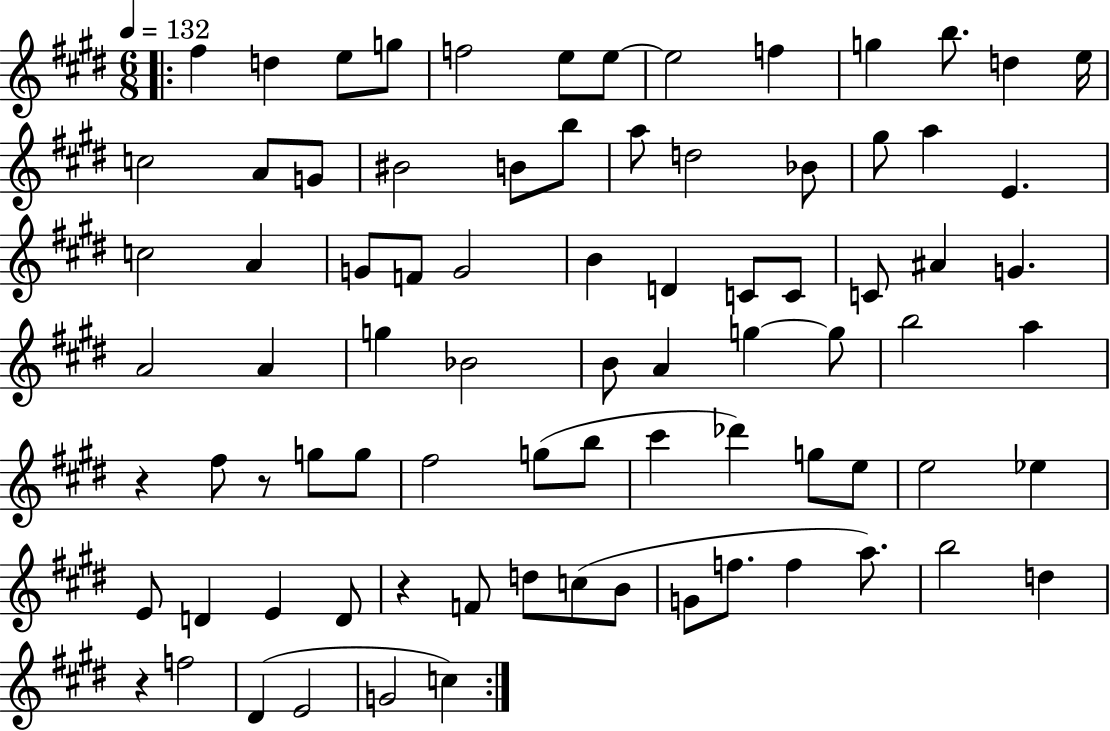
{
  \clef treble
  \numericTimeSignature
  \time 6/8
  \key e \major
  \tempo 4 = 132
  \repeat volta 2 { \bar ".|:" fis''4 d''4 e''8 g''8 | f''2 e''8 e''8~ | e''2 f''4 | g''4 b''8. d''4 e''16 | \break c''2 a'8 g'8 | bis'2 b'8 b''8 | a''8 d''2 bes'8 | gis''8 a''4 e'4. | \break c''2 a'4 | g'8 f'8 g'2 | b'4 d'4 c'8 c'8 | c'8 ais'4 g'4. | \break a'2 a'4 | g''4 bes'2 | b'8 a'4 g''4~ g''8 | b''2 a''4 | \break r4 fis''8 r8 g''8 g''8 | fis''2 g''8( b''8 | cis'''4 des'''4) g''8 e''8 | e''2 ees''4 | \break e'8 d'4 e'4 d'8 | r4 f'8 d''8 c''8( b'8 | g'8 f''8. f''4 a''8.) | b''2 d''4 | \break r4 f''2 | dis'4( e'2 | g'2 c''4) | }
}